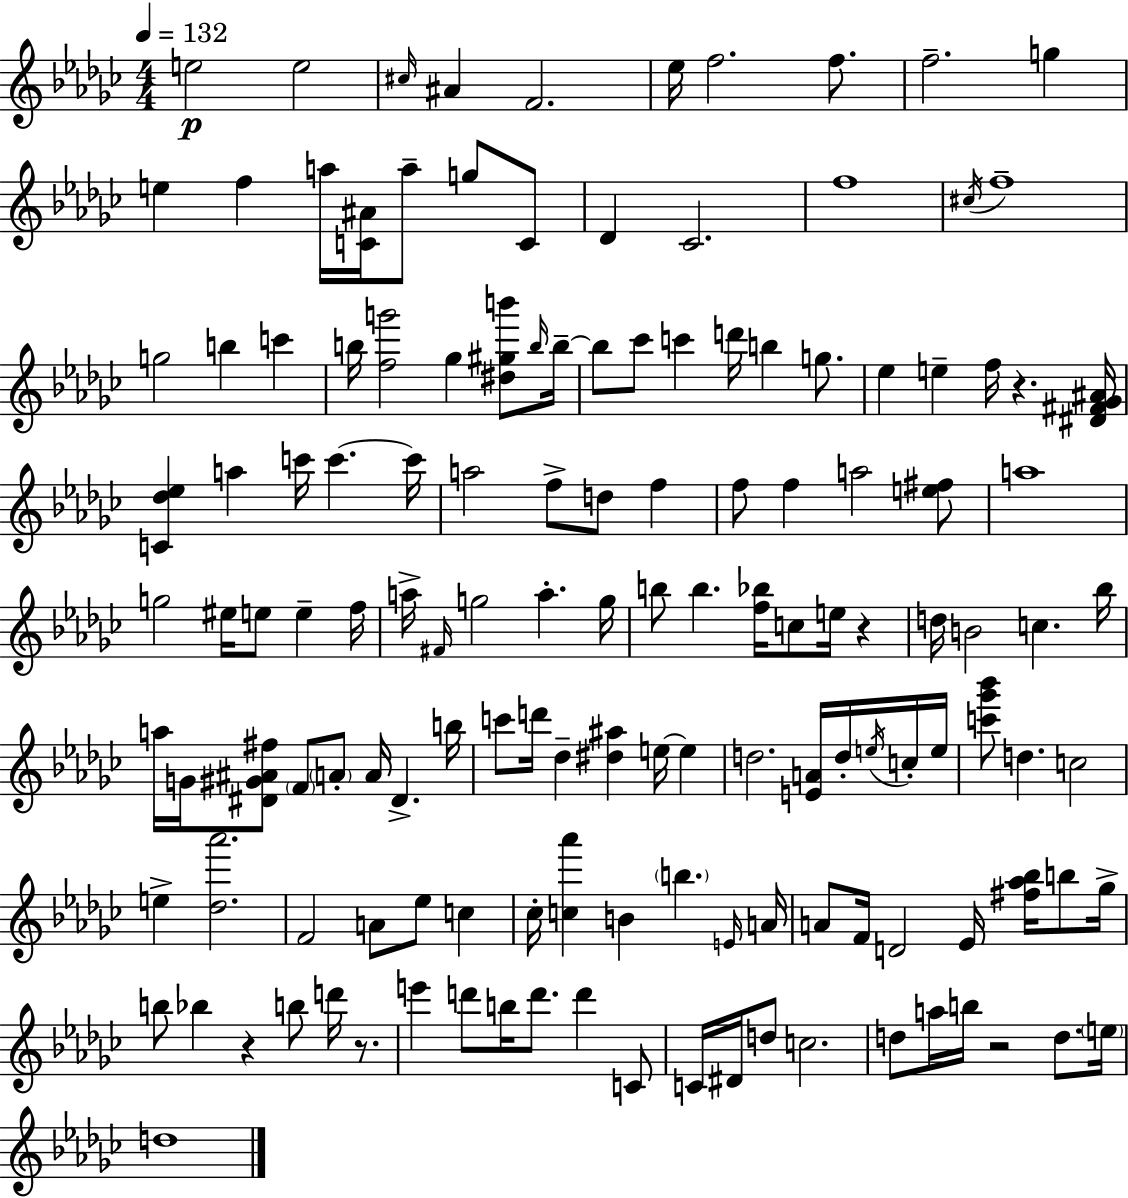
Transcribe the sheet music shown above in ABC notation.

X:1
T:
M:4/4
L:1/8
Q:1/4=132
K:Ebm
!p!=e4 =e4 | {^c/2} ^A2 F6 | e/2 f6 f3/2 | !tenuto!f6 =g2 |
=e2 f2 =a/2 [=C^A]/2 !tenuto!=a =g =C | D2 C6 | f8 | {/^c/2} !tenuto!f8 |
=g4 =b2 =c'2 | =b/2 [f=g']4 _g2 [^d^g=b'] {=b/2} !tenuto!=b/2- | =b c' =c'2 =d'/2 =b2 =g3/2 | e2 !tenuto!=e2 f/2 z3 [^D^FG^A]/2 |
[=Cde]2 =a2 =c'/2 =c'3- =c'/2 | =a4 !accent!f =d f2 | f f2 =a4 [=e^f] | =a8 |
=g4 ^e/2 =e !tenuto!=e2 f/2 | !accent!=a/2 {^F/2} =g4 .=a3 =g/2 | =b =b3 [f_b]/2 =c =e/2 z2 | =d/2 =B4 =c3 _b/2 |
=a/2 =G/2 [^D^G^A^f] =F .=A =A/2 !accent!^D3 =b/2 | =c' =d'/2 !tenuto!_d2 [^d^a]2 =e/2- =e2 | =d6 [=E=A]/2 .=d/2 {/=e/2} .=c/2 =e/2 | [=c'g'b'] =d3 =c4 |
!accent!=e2 [da']6 | F4 =A e =c2 | .c/2 [=ca']2 =B2 =b3 {=E/2} =A/2 | =A F/2 =D4 E/2 [^f_ab]/2 =b !accent!g/2 |
=b _b2 z2 =b =d'/2 z3/2 | =e'2 =d' =b/2 =d'3/2 =d'2 =C | =C/2 ^D/2 =d =c6 | =d =a/2 =b/2 z4 =d3/2 =e/2 |
=d8 |]